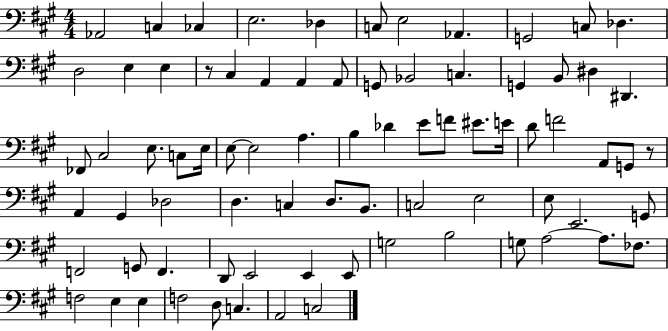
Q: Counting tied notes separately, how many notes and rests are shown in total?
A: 78